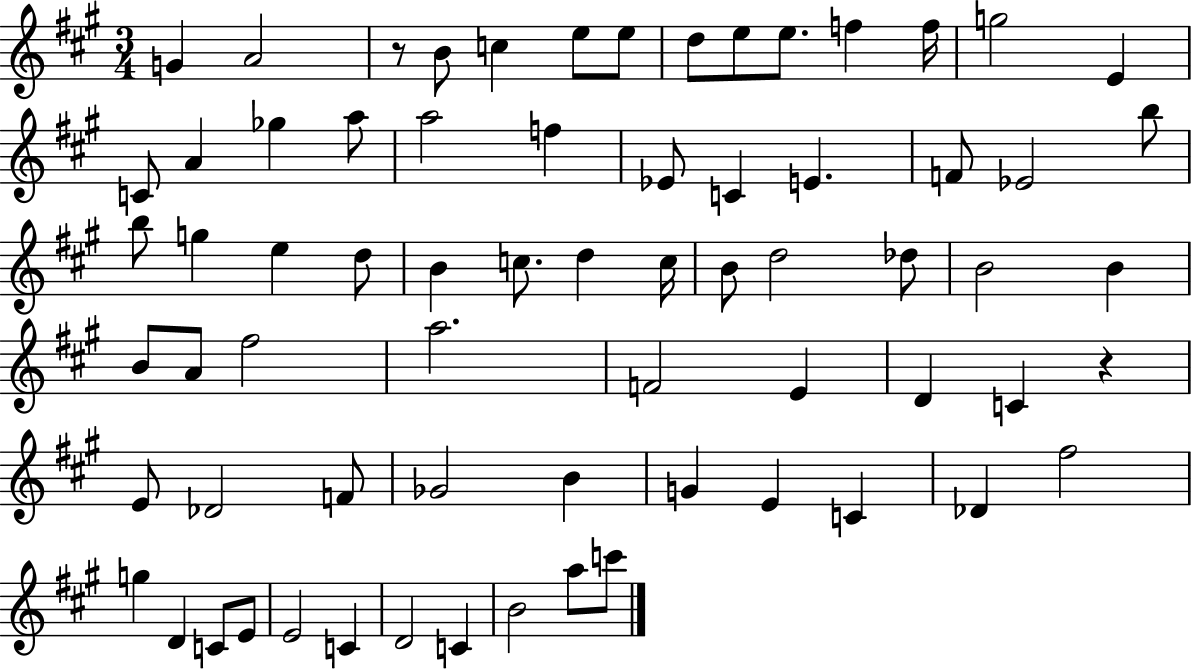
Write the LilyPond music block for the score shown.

{
  \clef treble
  \numericTimeSignature
  \time 3/4
  \key a \major
  g'4 a'2 | r8 b'8 c''4 e''8 e''8 | d''8 e''8 e''8. f''4 f''16 | g''2 e'4 | \break c'8 a'4 ges''4 a''8 | a''2 f''4 | ees'8 c'4 e'4. | f'8 ees'2 b''8 | \break b''8 g''4 e''4 d''8 | b'4 c''8. d''4 c''16 | b'8 d''2 des''8 | b'2 b'4 | \break b'8 a'8 fis''2 | a''2. | f'2 e'4 | d'4 c'4 r4 | \break e'8 des'2 f'8 | ges'2 b'4 | g'4 e'4 c'4 | des'4 fis''2 | \break g''4 d'4 c'8 e'8 | e'2 c'4 | d'2 c'4 | b'2 a''8 c'''8 | \break \bar "|."
}